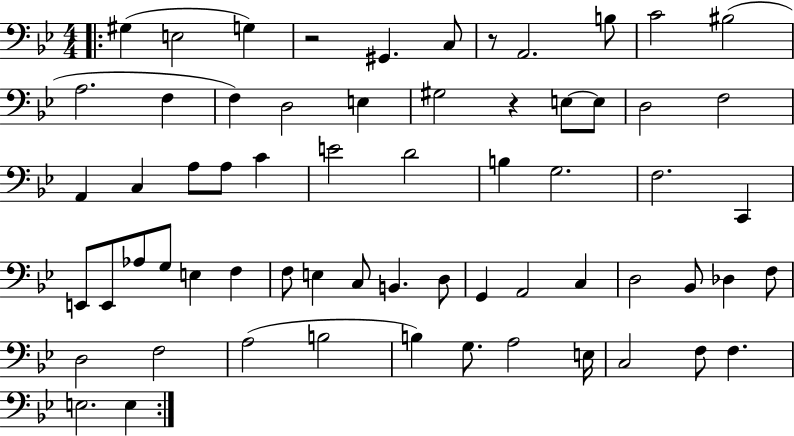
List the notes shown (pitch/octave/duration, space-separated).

G#3/q E3/h G3/q R/h G#2/q. C3/e R/e A2/h. B3/e C4/h B#3/h A3/h. F3/q F3/q D3/h E3/q G#3/h R/q E3/e E3/e D3/h F3/h A2/q C3/q A3/e A3/e C4/q E4/h D4/h B3/q G3/h. F3/h. C2/q E2/e E2/e Ab3/e G3/e E3/q F3/q F3/e E3/q C3/e B2/q. D3/e G2/q A2/h C3/q D3/h Bb2/e Db3/q F3/e D3/h F3/h A3/h B3/h B3/q G3/e. A3/h E3/s C3/h F3/e F3/q. E3/h. E3/q